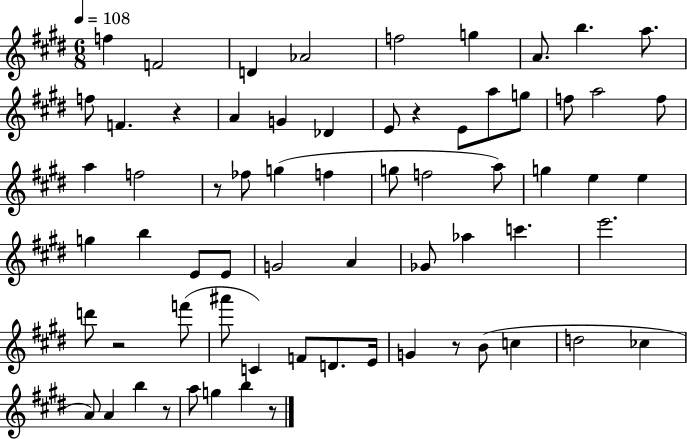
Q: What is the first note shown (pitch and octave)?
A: F5